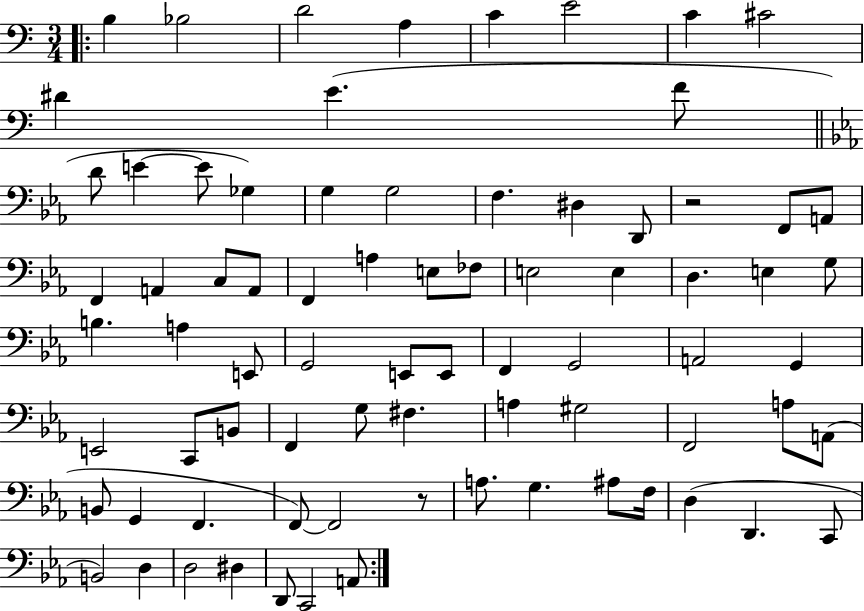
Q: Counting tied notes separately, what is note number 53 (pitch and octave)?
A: G#3